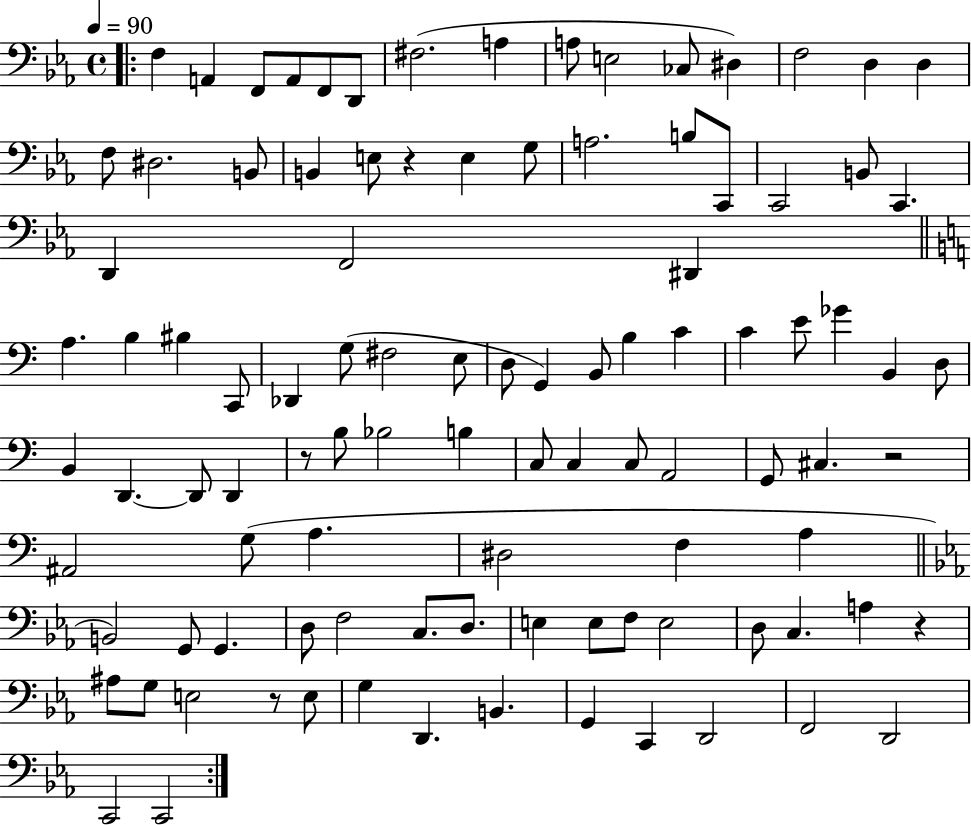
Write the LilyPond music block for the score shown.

{
  \clef bass
  \time 4/4
  \defaultTimeSignature
  \key ees \major
  \tempo 4 = 90
  \repeat volta 2 { \bar ".|:" f4 a,4 f,8 a,8 f,8 d,8 | fis2.( a4 | a8 e2 ces8 dis4) | f2 d4 d4 | \break f8 dis2. b,8 | b,4 e8 r4 e4 g8 | a2. b8 c,8 | c,2 b,8 c,4. | \break d,4 f,2 dis,4 | \bar "||" \break \key c \major a4. b4 bis4 c,8 | des,4 g8( fis2 e8 | d8 g,4) b,8 b4 c'4 | c'4 e'8 ges'4 b,4 d8 | \break b,4 d,4.~ d,8 d,4 | r8 b8 bes2 b4 | c8 c4 c8 a,2 | g,8 cis4. r2 | \break ais,2 g8( a4. | dis2 f4 a4 | \bar "||" \break \key ees \major b,2) g,8 g,4. | d8 f2 c8. d8. | e4 e8 f8 e2 | d8 c4. a4 r4 | \break ais8 g8 e2 r8 e8 | g4 d,4. b,4. | g,4 c,4 d,2 | f,2 d,2 | \break c,2 c,2 | }
}